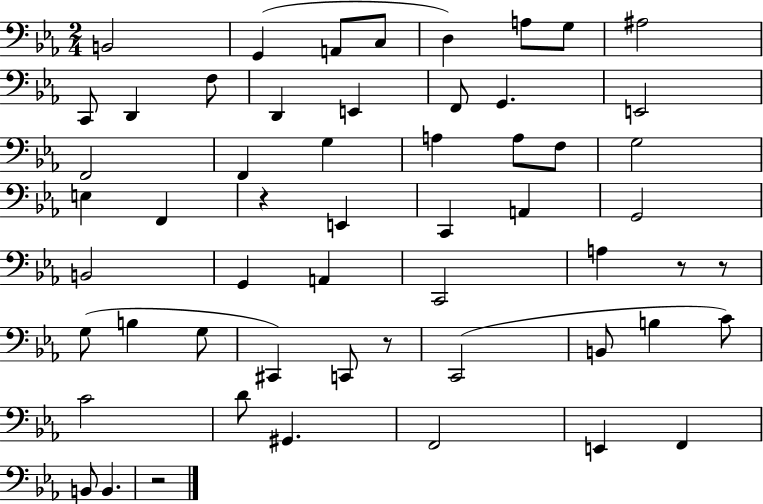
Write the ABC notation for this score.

X:1
T:
M:2/4
L:1/8
K:Eb clef=bass
=B,,4 | (G,,2 =A,, C, | D,2) =A, G, | ^A,4 |
C,, D,,2 F, | D,,2 =E,,2 | F,, G,,3 | =E,,4 |
F,,4 | F,,2 G,2 | =A,2 =A, F, | G,4 |
=E,2 F,,2 | z2 =E,,2 | C,,2 =A,,2 | G,,4 |
=B,,4 | G,,2 =A,,2 | C,,4 | =A,2 z z |
(G, =B,2 G, | ^C,,2) =C,, z | (C,,4 | =B,, =B,2 C) |
C4 | D ^G,,3 | F,,4 | =E,,2 F,,2 |
=B,, =B,,3 | z4 |]